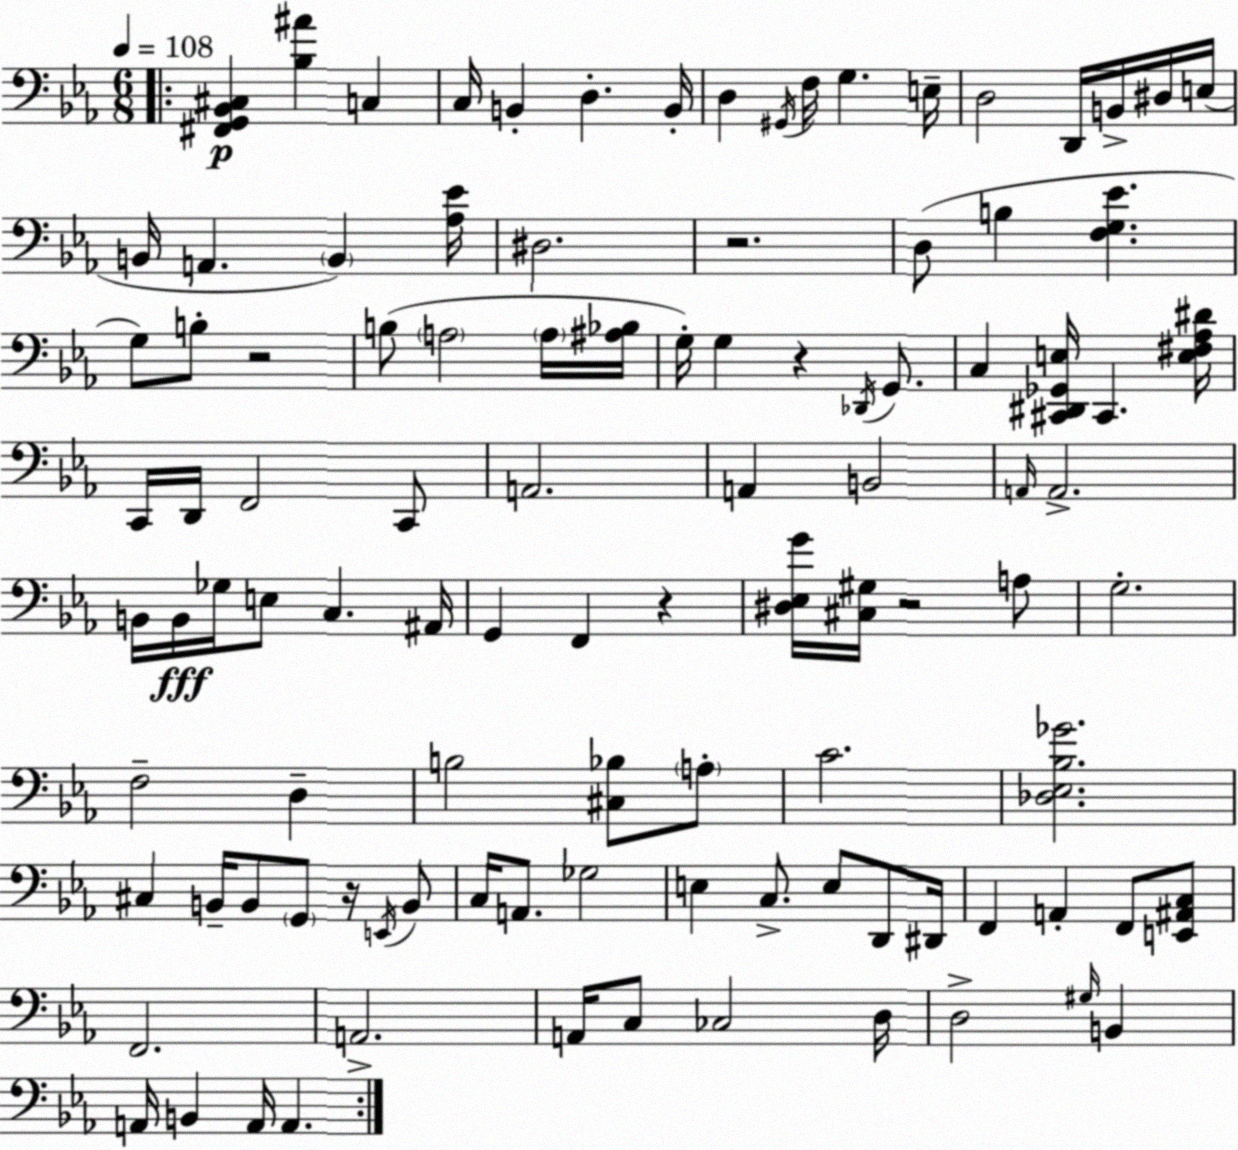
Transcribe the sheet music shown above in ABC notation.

X:1
T:
M:6/8
L:1/8
Q:1/4=108
K:Cm clef=bass
|: !p![^F,,G,,B,,^C,]2 [B,^A]2 =C,2 | C,/2 .=B,,2 .D,3 .=B,,/2 | D,2 {/^G,,/2} F,/2 =G,3 !tenuto!=E,/2 | D,4 D,,/2 !accent!=B,,/2 ^D,/2 (=E,/2 |
=B,,/2 =A,,3 =B,,2) [_A,E]/2 | ^D,6 | z6 | (D, =B,2 [F,G,E]3 |
G,) .=B, z4 | (=B, =A,4 =A,/2 [^A,_B,]/2 | .G,/2) G,2 z2 {/_D,,/2} G,,3/2 | C,2 [^C,,^D,,_G,,=E,]/2 ^C,,3 [=E,^F,A,^D]/2 |
C,,/2 D,,/2 F,,4 C,, | =A,,6 | =A,,2 =B,,4 | {=A,,/2} !accent!=A,,6 |
=B,,/2 !fff!=B,,/2 _G,/2 =E, C,3 ^A,,/2 | G,,2 F,,2 z2 | [^D,E,G]/2 [^C,^G,]/2 z4 =A, | .G,6 |
!tenuto!F,4 !tenuto!D,2 | =B,4 [^C,_B,] .=A, | C6 | [_D,E,B,_G]6 |
^C,2 !tenuto!=B,,/2 =B,, G,, z/2 {/=E,,/2} =B,, | C,/2 =A,,3/2 _G,4 | =E,2 !accent!C,3/2 =E, D,, ^D,,/2 | F,,2 .=A,,2 F,, [=E,,^A,,C,] |
F,,6 | !accent!=A,,6 | =A,,/2 C, _C,4 D,/2 | !accent!D,4 {^G,/2} =B,,2 |
=A,,/2 =B,,2 =A,,/2 =A,,3 :|